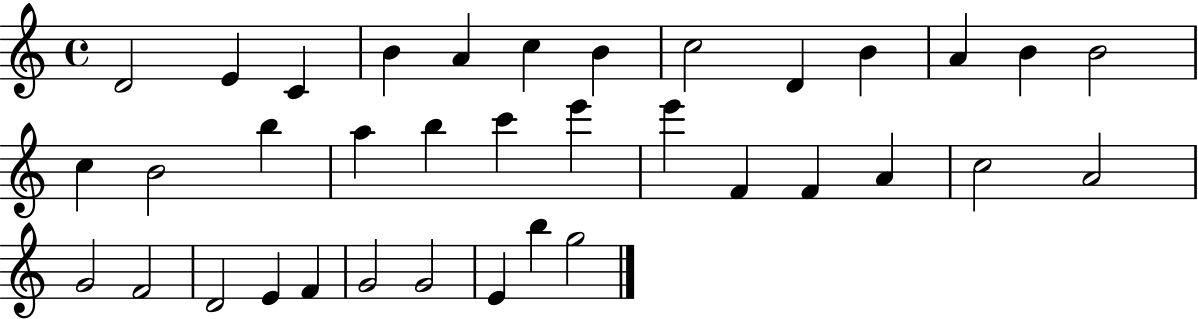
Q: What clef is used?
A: treble